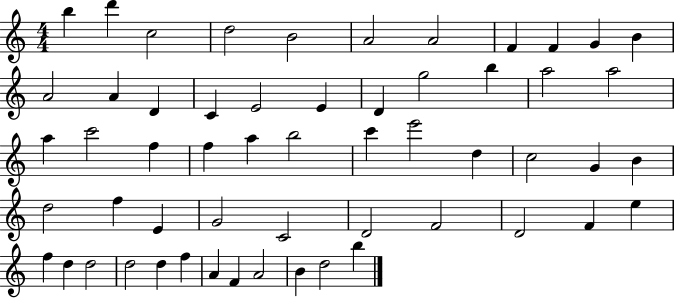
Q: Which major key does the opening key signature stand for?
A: C major